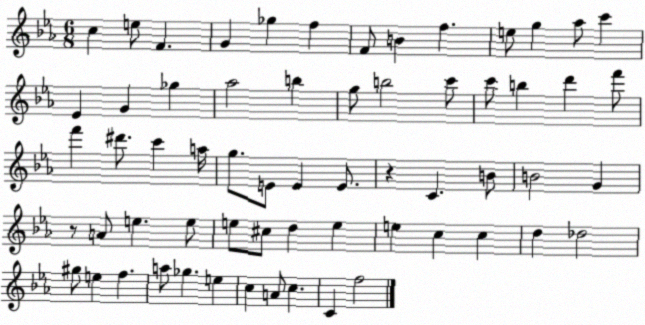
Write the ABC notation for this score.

X:1
T:
M:6/8
L:1/8
K:Eb
c2 =e F3 | G2 _g2 f2 | F =B2 f3 | =e g2 a c'2 |
E2 G2 _g2 | a4 =b2 | g =b4 c' | c' =b2 d'2 f' |
f'2 ^d'3/2 c'2 =a/2 | g3/2 =E =E2 =E3/2 | z2 C3 =B | =B4 G2 |
z =A =e3 =e | =e ^c d2 =e2 | =e2 c2 c2 | d2 _d4 |
^g =e2 f3 | =a _g3 =e2 | c2 =A c3 | C2 f4 |]